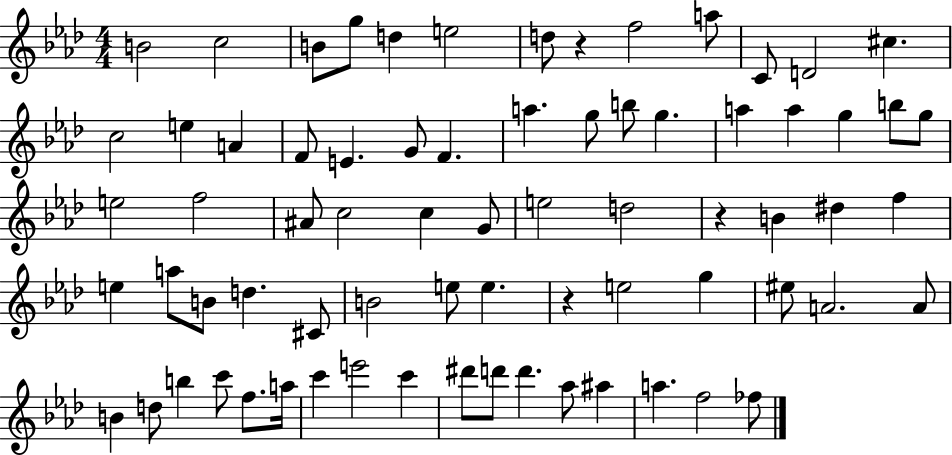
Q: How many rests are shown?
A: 3